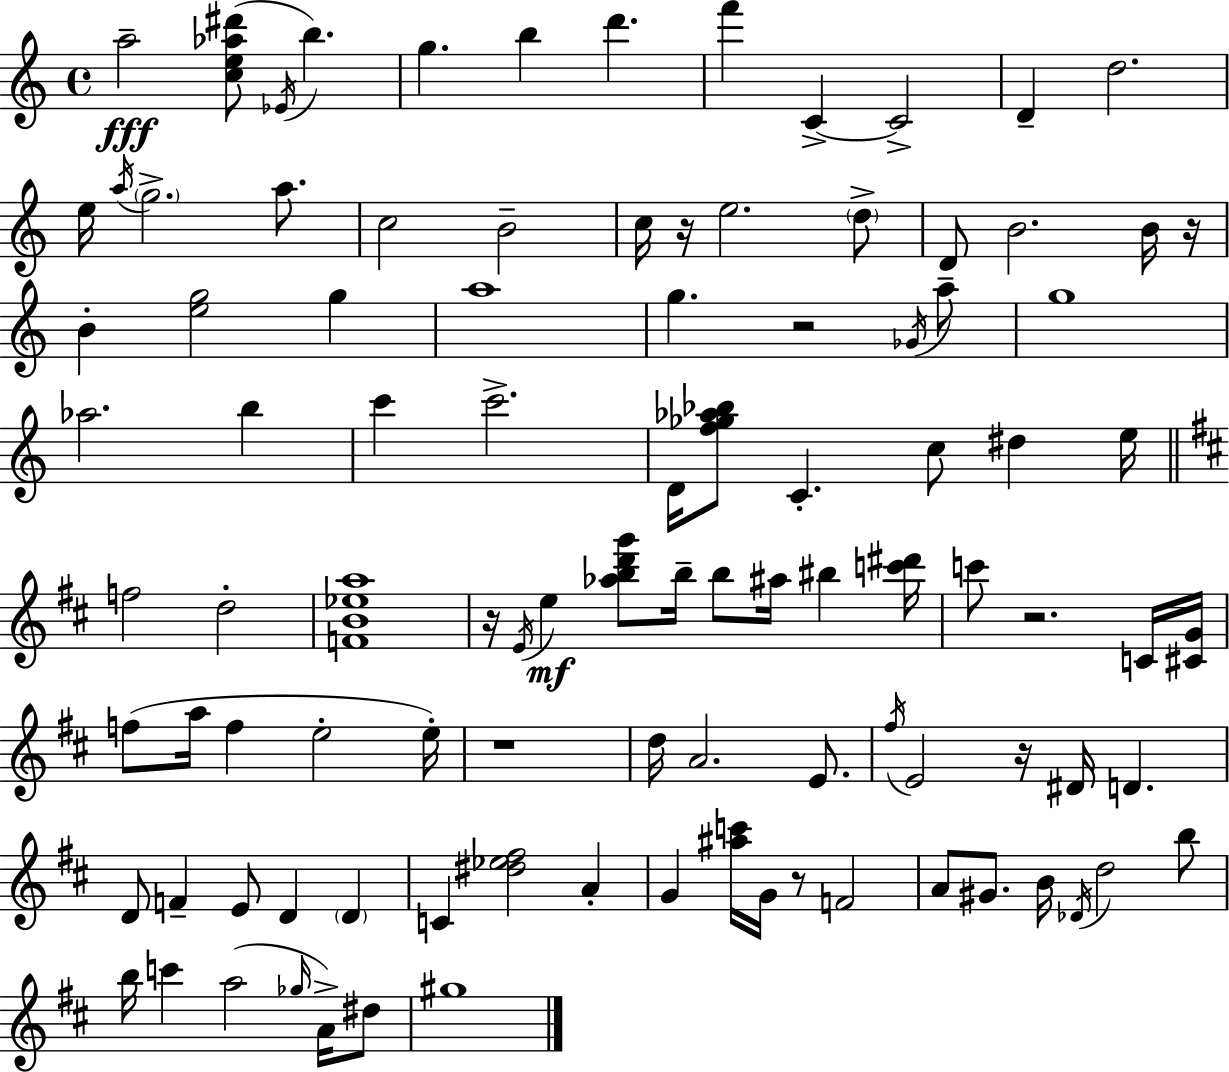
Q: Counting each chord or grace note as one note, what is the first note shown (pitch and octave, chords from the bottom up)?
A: A5